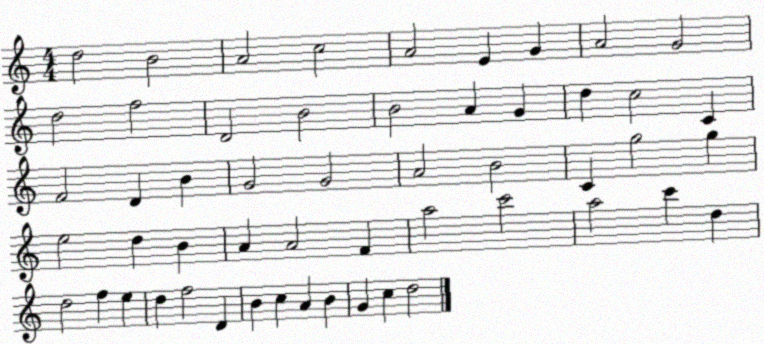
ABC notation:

X:1
T:
M:4/4
L:1/8
K:C
d4 B4 | A4 c4 | A4 E2 G2 | A4 G4 |
d4 f4 | D4 B4 | B4 A2 G2 | d2 c4 C2 |
F4 D2 B2 | G4 G4 | A4 B4 | C2 g4 g2 |
e4 d2 B2 | A2 A4 F2 | a4 c'4 | a4 c'2 d2 |
d4 f2 e2 | d2 f4 D2 | B2 c2 A2 B2 | G2 c2 d4 |]